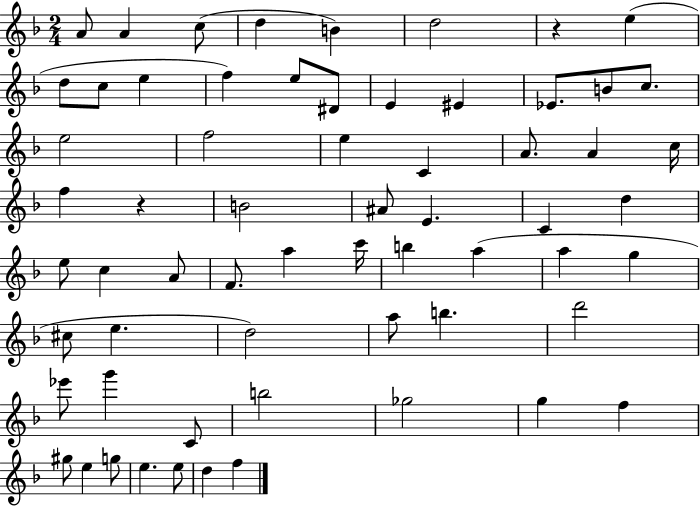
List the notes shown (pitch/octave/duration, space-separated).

A4/e A4/q C5/e D5/q B4/q D5/h R/q E5/q D5/e C5/e E5/q F5/q E5/e D#4/e E4/q E#4/q Eb4/e. B4/e C5/e. E5/h F5/h E5/q C4/q A4/e. A4/q C5/s F5/q R/q B4/h A#4/e E4/q. C4/q D5/q E5/e C5/q A4/e F4/e. A5/q C6/s B5/q A5/q A5/q G5/q C#5/e E5/q. D5/h A5/e B5/q. D6/h Eb6/e G6/q C4/e B5/h Gb5/h G5/q F5/q G#5/e E5/q G5/e E5/q. E5/e D5/q F5/q